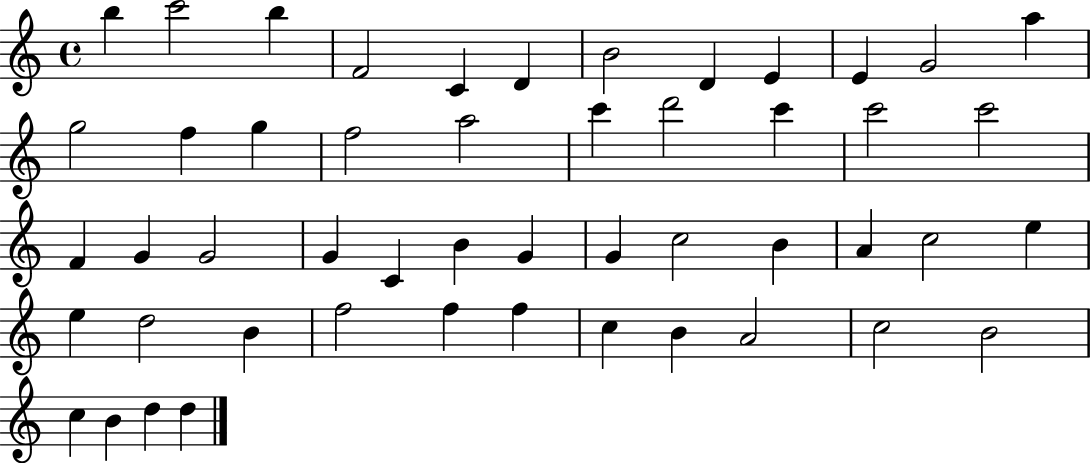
B5/q C6/h B5/q F4/h C4/q D4/q B4/h D4/q E4/q E4/q G4/h A5/q G5/h F5/q G5/q F5/h A5/h C6/q D6/h C6/q C6/h C6/h F4/q G4/q G4/h G4/q C4/q B4/q G4/q G4/q C5/h B4/q A4/q C5/h E5/q E5/q D5/h B4/q F5/h F5/q F5/q C5/q B4/q A4/h C5/h B4/h C5/q B4/q D5/q D5/q